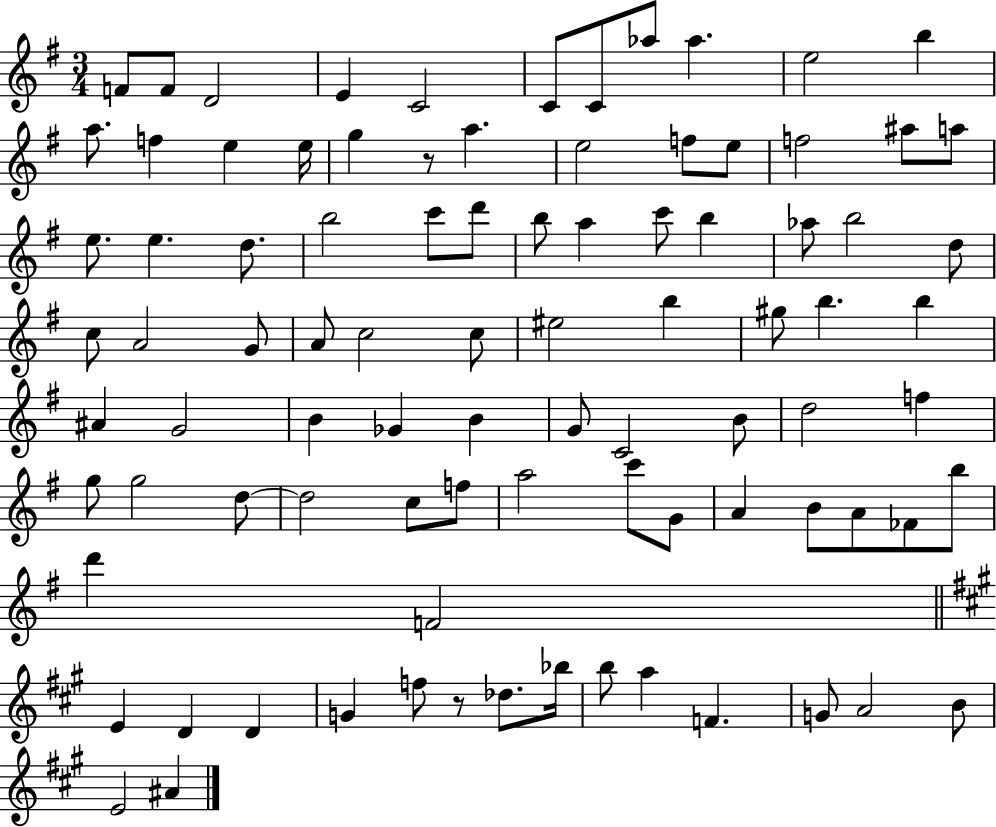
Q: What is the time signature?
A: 3/4